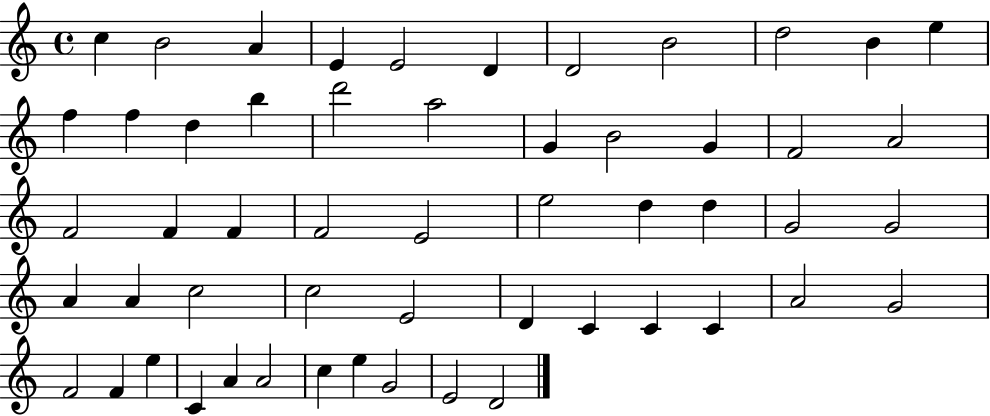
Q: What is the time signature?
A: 4/4